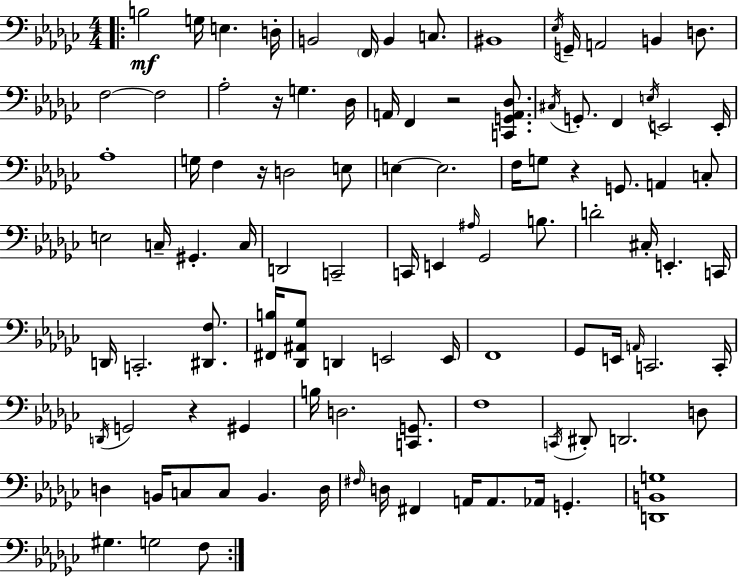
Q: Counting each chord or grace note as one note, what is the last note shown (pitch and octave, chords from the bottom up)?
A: F3